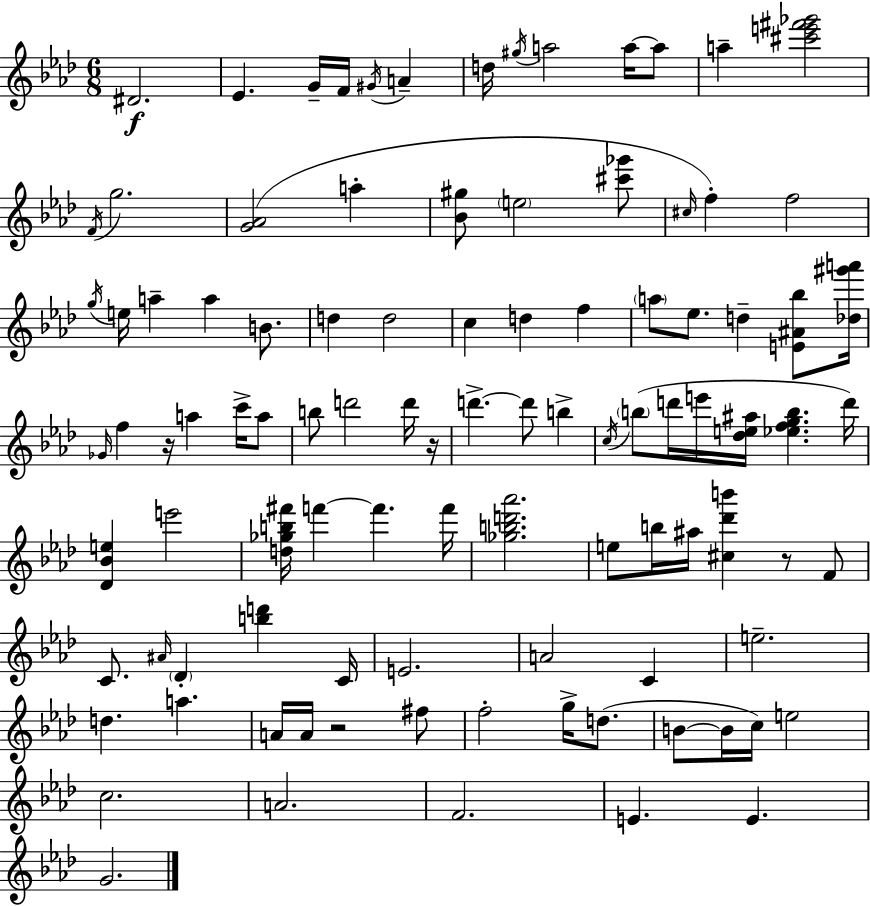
D#4/h. Eb4/q. G4/s F4/s {G#4/s} A4/q D5/s {G#5/s} A5/h A5/s A5/e A5/q [C#6,E6,F#6,Gb6]/h {F4/s} G5/h. [G4,Ab4]/h A5/q [Bb4,G#5]/e E5/h [C#6,Gb6]/e {C#5/s} F5/q F5/h {G5/s} E5/s A5/q A5/q B4/e. D5/q D5/h C5/q D5/q F5/q A5/e Eb5/e. D5/q [E4,A#4,Bb5]/e [Db5,G#6,A6]/s {Gb4/s} F5/q R/s A5/q C6/s A5/e B5/e D6/h D6/s R/s D6/q. D6/e B5/q {C5/s} B5/e D6/s E6/s [Db5,E5,A#5]/s [Eb5,F5,G5,B5]/q. D6/s [Db4,Bb4,E5]/q E6/h [D5,Gb5,B5,F#6]/s F6/q F6/q. F6/s [Gb5,B5,D6,Ab6]/h. E5/e B5/s A#5/s [C#5,Db6,B6]/q R/e F4/e C4/e. {A#4/s} Db4/q [B5,D6]/q C4/s E4/h. A4/h C4/q E5/h. D5/q. A5/q. A4/s A4/s R/h F#5/e F5/h G5/s D5/e. B4/e B4/s C5/s E5/h C5/h. A4/h. F4/h. E4/q. E4/q. G4/h.